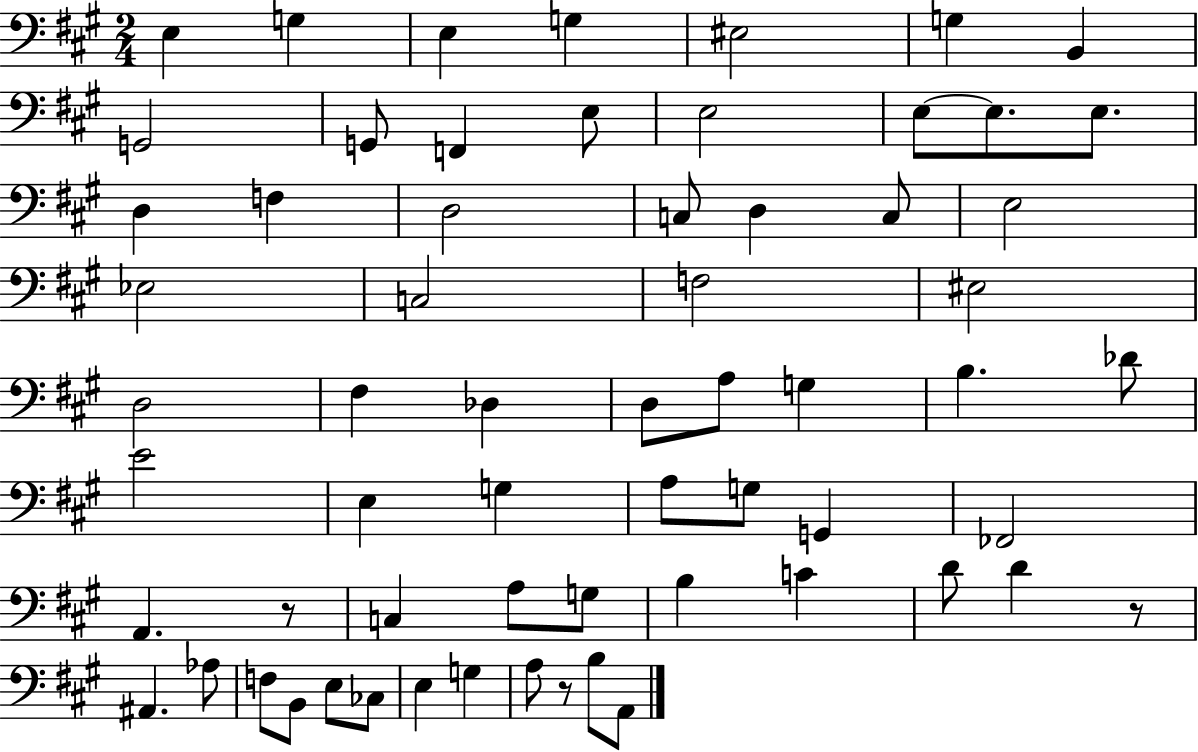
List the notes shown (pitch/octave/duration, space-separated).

E3/q G3/q E3/q G3/q E#3/h G3/q B2/q G2/h G2/e F2/q E3/e E3/h E3/e E3/e. E3/e. D3/q F3/q D3/h C3/e D3/q C3/e E3/h Eb3/h C3/h F3/h E#3/h D3/h F#3/q Db3/q D3/e A3/e G3/q B3/q. Db4/e E4/h E3/q G3/q A3/e G3/e G2/q Fb2/h A2/q. R/e C3/q A3/e G3/e B3/q C4/q D4/e D4/q R/e A#2/q. Ab3/e F3/e B2/e E3/e Cb3/e E3/q G3/q A3/e R/e B3/e A2/e